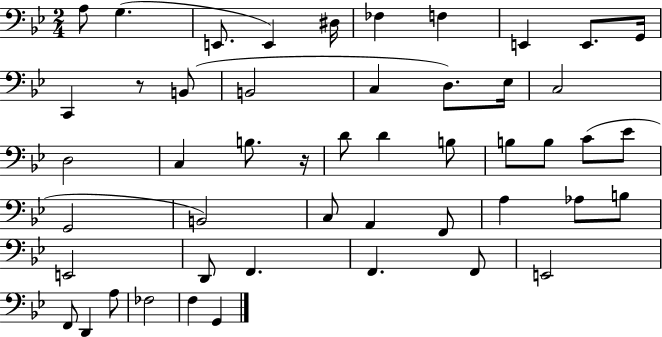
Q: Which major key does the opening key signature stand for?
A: Bb major